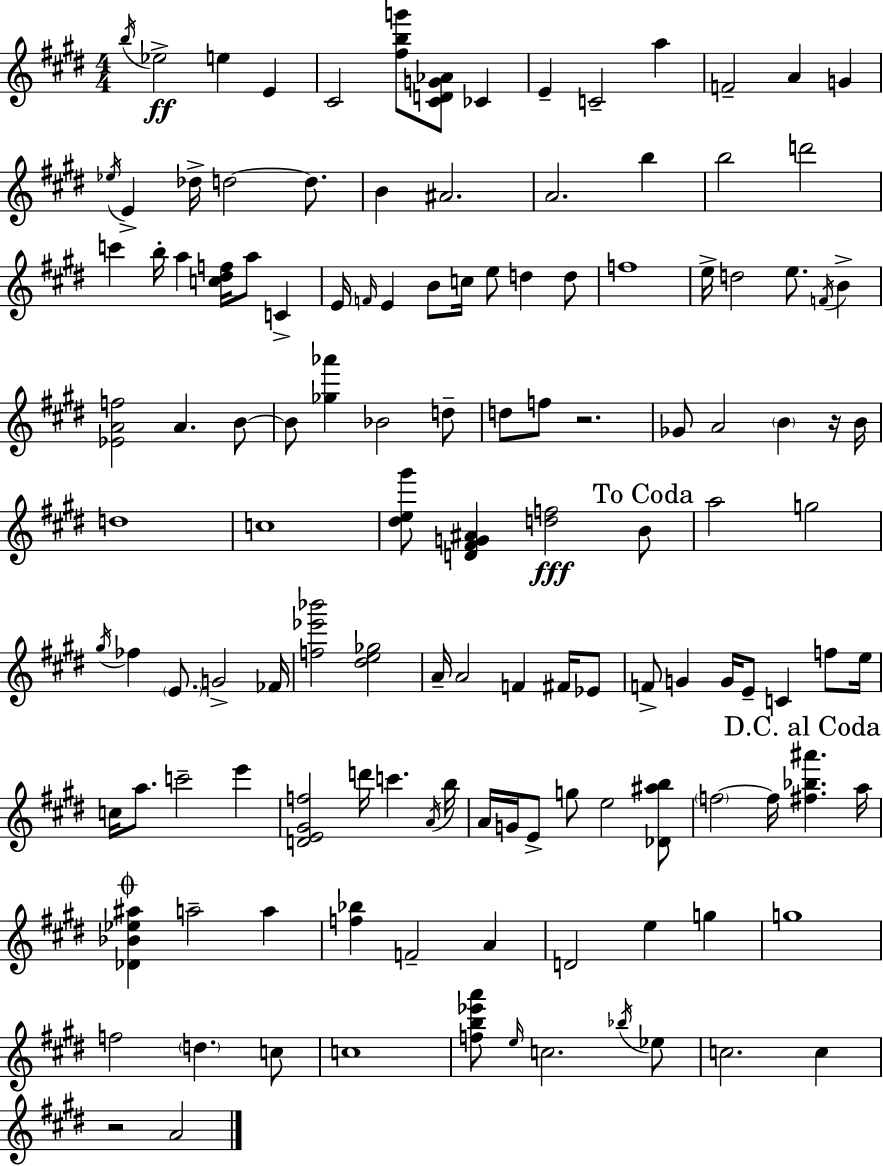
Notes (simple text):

{B5/s} Eb5/h E5/q E4/q C#4/h [F#5,B5,G6]/e [C#4,D4,G4,Ab4]/e Cb4/q E4/q C4/h A5/q F4/h A4/q G4/q {Eb5/s} E4/q Db5/s D5/h D5/e. B4/q A#4/h. A4/h. B5/q B5/h D6/h C6/q B5/s A5/q [C5,D#5,F5]/s A5/e C4/q E4/s {F4/s} E4/q B4/e C5/s E5/e D5/q D5/e F5/w E5/s D5/h E5/e. {F4/s} B4/q [Eb4,A4,F5]/h A4/q. B4/e B4/e [Gb5,Ab6]/q Bb4/h D5/e D5/e F5/e R/h. Gb4/e A4/h B4/q R/s B4/s D5/w C5/w [D#5,E5,G#6]/e [D4,F#4,G4,A#4]/q [D5,F5]/h B4/e A5/h G5/h {G#5/s} Fb5/q E4/e. G4/h Fb4/s [F5,Eb6,Bb6]/h [D#5,E5,Gb5]/h A4/s A4/h F4/q F#4/s Eb4/e F4/e G4/q G4/s E4/e C4/q F5/e E5/s C5/s A5/e. C6/h E6/q [D4,E4,G#4,F5]/h D6/s C6/q. {A4/s} B5/s A4/s G4/s E4/e G5/e E5/h [Db4,A#5,B5]/e F5/h F5/s [F#5,Bb5,A#6]/q. A5/s [Db4,Bb4,Eb5,A#5]/q A5/h A5/q [F5,Bb5]/q F4/h A4/q D4/h E5/q G5/q G5/w F5/h D5/q. C5/e C5/w [F5,B5,Eb6,A6]/e {E5/s} C5/h. {Bb5/s} Eb5/e C5/h. C5/q R/h A4/h